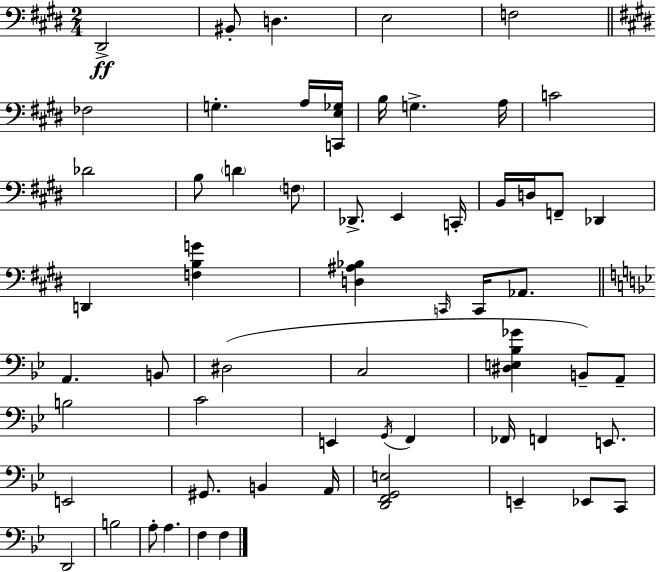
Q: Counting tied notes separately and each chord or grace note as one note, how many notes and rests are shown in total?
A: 59